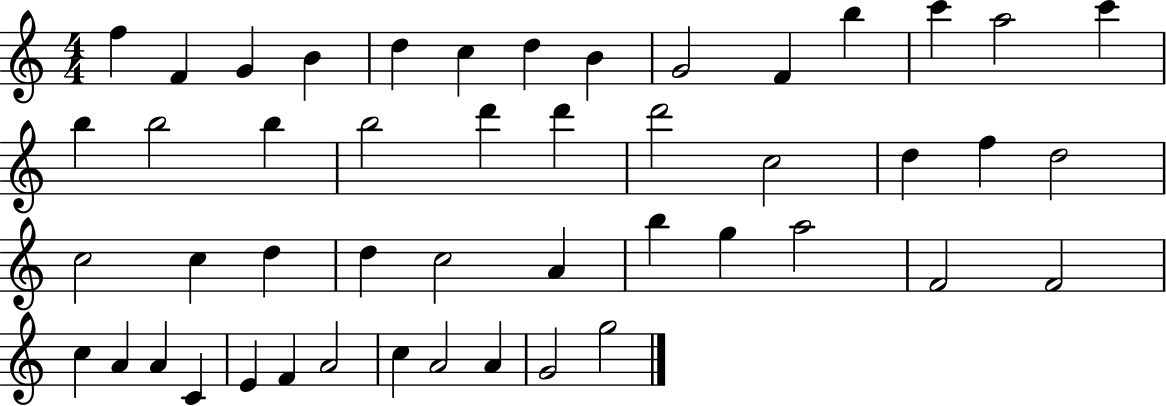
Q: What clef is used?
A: treble